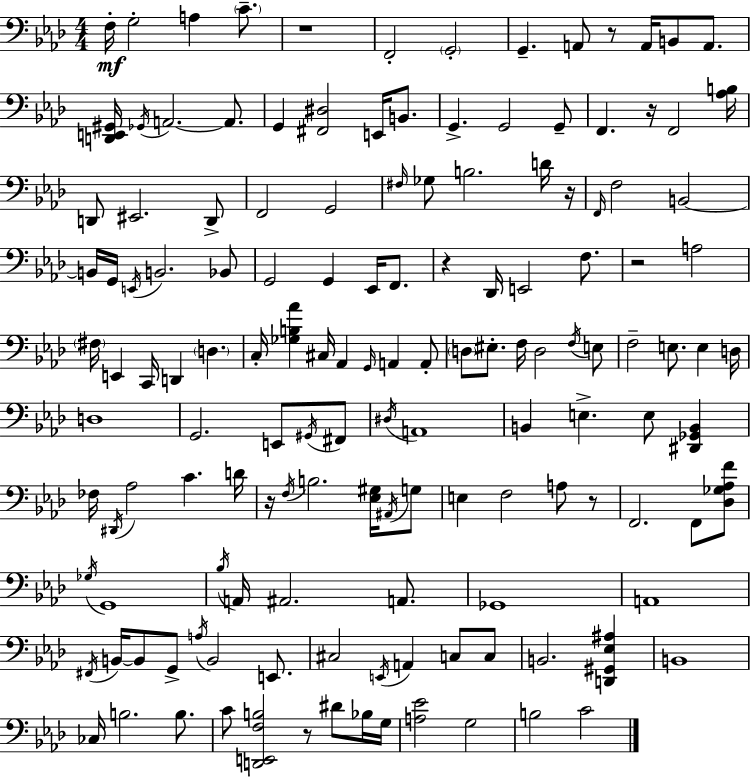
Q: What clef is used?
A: bass